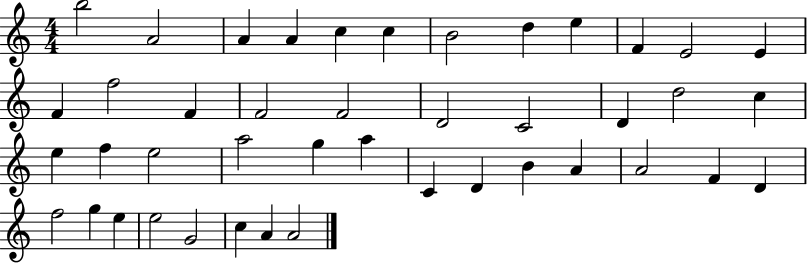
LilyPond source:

{
  \clef treble
  \numericTimeSignature
  \time 4/4
  \key c \major
  b''2 a'2 | a'4 a'4 c''4 c''4 | b'2 d''4 e''4 | f'4 e'2 e'4 | \break f'4 f''2 f'4 | f'2 f'2 | d'2 c'2 | d'4 d''2 c''4 | \break e''4 f''4 e''2 | a''2 g''4 a''4 | c'4 d'4 b'4 a'4 | a'2 f'4 d'4 | \break f''2 g''4 e''4 | e''2 g'2 | c''4 a'4 a'2 | \bar "|."
}